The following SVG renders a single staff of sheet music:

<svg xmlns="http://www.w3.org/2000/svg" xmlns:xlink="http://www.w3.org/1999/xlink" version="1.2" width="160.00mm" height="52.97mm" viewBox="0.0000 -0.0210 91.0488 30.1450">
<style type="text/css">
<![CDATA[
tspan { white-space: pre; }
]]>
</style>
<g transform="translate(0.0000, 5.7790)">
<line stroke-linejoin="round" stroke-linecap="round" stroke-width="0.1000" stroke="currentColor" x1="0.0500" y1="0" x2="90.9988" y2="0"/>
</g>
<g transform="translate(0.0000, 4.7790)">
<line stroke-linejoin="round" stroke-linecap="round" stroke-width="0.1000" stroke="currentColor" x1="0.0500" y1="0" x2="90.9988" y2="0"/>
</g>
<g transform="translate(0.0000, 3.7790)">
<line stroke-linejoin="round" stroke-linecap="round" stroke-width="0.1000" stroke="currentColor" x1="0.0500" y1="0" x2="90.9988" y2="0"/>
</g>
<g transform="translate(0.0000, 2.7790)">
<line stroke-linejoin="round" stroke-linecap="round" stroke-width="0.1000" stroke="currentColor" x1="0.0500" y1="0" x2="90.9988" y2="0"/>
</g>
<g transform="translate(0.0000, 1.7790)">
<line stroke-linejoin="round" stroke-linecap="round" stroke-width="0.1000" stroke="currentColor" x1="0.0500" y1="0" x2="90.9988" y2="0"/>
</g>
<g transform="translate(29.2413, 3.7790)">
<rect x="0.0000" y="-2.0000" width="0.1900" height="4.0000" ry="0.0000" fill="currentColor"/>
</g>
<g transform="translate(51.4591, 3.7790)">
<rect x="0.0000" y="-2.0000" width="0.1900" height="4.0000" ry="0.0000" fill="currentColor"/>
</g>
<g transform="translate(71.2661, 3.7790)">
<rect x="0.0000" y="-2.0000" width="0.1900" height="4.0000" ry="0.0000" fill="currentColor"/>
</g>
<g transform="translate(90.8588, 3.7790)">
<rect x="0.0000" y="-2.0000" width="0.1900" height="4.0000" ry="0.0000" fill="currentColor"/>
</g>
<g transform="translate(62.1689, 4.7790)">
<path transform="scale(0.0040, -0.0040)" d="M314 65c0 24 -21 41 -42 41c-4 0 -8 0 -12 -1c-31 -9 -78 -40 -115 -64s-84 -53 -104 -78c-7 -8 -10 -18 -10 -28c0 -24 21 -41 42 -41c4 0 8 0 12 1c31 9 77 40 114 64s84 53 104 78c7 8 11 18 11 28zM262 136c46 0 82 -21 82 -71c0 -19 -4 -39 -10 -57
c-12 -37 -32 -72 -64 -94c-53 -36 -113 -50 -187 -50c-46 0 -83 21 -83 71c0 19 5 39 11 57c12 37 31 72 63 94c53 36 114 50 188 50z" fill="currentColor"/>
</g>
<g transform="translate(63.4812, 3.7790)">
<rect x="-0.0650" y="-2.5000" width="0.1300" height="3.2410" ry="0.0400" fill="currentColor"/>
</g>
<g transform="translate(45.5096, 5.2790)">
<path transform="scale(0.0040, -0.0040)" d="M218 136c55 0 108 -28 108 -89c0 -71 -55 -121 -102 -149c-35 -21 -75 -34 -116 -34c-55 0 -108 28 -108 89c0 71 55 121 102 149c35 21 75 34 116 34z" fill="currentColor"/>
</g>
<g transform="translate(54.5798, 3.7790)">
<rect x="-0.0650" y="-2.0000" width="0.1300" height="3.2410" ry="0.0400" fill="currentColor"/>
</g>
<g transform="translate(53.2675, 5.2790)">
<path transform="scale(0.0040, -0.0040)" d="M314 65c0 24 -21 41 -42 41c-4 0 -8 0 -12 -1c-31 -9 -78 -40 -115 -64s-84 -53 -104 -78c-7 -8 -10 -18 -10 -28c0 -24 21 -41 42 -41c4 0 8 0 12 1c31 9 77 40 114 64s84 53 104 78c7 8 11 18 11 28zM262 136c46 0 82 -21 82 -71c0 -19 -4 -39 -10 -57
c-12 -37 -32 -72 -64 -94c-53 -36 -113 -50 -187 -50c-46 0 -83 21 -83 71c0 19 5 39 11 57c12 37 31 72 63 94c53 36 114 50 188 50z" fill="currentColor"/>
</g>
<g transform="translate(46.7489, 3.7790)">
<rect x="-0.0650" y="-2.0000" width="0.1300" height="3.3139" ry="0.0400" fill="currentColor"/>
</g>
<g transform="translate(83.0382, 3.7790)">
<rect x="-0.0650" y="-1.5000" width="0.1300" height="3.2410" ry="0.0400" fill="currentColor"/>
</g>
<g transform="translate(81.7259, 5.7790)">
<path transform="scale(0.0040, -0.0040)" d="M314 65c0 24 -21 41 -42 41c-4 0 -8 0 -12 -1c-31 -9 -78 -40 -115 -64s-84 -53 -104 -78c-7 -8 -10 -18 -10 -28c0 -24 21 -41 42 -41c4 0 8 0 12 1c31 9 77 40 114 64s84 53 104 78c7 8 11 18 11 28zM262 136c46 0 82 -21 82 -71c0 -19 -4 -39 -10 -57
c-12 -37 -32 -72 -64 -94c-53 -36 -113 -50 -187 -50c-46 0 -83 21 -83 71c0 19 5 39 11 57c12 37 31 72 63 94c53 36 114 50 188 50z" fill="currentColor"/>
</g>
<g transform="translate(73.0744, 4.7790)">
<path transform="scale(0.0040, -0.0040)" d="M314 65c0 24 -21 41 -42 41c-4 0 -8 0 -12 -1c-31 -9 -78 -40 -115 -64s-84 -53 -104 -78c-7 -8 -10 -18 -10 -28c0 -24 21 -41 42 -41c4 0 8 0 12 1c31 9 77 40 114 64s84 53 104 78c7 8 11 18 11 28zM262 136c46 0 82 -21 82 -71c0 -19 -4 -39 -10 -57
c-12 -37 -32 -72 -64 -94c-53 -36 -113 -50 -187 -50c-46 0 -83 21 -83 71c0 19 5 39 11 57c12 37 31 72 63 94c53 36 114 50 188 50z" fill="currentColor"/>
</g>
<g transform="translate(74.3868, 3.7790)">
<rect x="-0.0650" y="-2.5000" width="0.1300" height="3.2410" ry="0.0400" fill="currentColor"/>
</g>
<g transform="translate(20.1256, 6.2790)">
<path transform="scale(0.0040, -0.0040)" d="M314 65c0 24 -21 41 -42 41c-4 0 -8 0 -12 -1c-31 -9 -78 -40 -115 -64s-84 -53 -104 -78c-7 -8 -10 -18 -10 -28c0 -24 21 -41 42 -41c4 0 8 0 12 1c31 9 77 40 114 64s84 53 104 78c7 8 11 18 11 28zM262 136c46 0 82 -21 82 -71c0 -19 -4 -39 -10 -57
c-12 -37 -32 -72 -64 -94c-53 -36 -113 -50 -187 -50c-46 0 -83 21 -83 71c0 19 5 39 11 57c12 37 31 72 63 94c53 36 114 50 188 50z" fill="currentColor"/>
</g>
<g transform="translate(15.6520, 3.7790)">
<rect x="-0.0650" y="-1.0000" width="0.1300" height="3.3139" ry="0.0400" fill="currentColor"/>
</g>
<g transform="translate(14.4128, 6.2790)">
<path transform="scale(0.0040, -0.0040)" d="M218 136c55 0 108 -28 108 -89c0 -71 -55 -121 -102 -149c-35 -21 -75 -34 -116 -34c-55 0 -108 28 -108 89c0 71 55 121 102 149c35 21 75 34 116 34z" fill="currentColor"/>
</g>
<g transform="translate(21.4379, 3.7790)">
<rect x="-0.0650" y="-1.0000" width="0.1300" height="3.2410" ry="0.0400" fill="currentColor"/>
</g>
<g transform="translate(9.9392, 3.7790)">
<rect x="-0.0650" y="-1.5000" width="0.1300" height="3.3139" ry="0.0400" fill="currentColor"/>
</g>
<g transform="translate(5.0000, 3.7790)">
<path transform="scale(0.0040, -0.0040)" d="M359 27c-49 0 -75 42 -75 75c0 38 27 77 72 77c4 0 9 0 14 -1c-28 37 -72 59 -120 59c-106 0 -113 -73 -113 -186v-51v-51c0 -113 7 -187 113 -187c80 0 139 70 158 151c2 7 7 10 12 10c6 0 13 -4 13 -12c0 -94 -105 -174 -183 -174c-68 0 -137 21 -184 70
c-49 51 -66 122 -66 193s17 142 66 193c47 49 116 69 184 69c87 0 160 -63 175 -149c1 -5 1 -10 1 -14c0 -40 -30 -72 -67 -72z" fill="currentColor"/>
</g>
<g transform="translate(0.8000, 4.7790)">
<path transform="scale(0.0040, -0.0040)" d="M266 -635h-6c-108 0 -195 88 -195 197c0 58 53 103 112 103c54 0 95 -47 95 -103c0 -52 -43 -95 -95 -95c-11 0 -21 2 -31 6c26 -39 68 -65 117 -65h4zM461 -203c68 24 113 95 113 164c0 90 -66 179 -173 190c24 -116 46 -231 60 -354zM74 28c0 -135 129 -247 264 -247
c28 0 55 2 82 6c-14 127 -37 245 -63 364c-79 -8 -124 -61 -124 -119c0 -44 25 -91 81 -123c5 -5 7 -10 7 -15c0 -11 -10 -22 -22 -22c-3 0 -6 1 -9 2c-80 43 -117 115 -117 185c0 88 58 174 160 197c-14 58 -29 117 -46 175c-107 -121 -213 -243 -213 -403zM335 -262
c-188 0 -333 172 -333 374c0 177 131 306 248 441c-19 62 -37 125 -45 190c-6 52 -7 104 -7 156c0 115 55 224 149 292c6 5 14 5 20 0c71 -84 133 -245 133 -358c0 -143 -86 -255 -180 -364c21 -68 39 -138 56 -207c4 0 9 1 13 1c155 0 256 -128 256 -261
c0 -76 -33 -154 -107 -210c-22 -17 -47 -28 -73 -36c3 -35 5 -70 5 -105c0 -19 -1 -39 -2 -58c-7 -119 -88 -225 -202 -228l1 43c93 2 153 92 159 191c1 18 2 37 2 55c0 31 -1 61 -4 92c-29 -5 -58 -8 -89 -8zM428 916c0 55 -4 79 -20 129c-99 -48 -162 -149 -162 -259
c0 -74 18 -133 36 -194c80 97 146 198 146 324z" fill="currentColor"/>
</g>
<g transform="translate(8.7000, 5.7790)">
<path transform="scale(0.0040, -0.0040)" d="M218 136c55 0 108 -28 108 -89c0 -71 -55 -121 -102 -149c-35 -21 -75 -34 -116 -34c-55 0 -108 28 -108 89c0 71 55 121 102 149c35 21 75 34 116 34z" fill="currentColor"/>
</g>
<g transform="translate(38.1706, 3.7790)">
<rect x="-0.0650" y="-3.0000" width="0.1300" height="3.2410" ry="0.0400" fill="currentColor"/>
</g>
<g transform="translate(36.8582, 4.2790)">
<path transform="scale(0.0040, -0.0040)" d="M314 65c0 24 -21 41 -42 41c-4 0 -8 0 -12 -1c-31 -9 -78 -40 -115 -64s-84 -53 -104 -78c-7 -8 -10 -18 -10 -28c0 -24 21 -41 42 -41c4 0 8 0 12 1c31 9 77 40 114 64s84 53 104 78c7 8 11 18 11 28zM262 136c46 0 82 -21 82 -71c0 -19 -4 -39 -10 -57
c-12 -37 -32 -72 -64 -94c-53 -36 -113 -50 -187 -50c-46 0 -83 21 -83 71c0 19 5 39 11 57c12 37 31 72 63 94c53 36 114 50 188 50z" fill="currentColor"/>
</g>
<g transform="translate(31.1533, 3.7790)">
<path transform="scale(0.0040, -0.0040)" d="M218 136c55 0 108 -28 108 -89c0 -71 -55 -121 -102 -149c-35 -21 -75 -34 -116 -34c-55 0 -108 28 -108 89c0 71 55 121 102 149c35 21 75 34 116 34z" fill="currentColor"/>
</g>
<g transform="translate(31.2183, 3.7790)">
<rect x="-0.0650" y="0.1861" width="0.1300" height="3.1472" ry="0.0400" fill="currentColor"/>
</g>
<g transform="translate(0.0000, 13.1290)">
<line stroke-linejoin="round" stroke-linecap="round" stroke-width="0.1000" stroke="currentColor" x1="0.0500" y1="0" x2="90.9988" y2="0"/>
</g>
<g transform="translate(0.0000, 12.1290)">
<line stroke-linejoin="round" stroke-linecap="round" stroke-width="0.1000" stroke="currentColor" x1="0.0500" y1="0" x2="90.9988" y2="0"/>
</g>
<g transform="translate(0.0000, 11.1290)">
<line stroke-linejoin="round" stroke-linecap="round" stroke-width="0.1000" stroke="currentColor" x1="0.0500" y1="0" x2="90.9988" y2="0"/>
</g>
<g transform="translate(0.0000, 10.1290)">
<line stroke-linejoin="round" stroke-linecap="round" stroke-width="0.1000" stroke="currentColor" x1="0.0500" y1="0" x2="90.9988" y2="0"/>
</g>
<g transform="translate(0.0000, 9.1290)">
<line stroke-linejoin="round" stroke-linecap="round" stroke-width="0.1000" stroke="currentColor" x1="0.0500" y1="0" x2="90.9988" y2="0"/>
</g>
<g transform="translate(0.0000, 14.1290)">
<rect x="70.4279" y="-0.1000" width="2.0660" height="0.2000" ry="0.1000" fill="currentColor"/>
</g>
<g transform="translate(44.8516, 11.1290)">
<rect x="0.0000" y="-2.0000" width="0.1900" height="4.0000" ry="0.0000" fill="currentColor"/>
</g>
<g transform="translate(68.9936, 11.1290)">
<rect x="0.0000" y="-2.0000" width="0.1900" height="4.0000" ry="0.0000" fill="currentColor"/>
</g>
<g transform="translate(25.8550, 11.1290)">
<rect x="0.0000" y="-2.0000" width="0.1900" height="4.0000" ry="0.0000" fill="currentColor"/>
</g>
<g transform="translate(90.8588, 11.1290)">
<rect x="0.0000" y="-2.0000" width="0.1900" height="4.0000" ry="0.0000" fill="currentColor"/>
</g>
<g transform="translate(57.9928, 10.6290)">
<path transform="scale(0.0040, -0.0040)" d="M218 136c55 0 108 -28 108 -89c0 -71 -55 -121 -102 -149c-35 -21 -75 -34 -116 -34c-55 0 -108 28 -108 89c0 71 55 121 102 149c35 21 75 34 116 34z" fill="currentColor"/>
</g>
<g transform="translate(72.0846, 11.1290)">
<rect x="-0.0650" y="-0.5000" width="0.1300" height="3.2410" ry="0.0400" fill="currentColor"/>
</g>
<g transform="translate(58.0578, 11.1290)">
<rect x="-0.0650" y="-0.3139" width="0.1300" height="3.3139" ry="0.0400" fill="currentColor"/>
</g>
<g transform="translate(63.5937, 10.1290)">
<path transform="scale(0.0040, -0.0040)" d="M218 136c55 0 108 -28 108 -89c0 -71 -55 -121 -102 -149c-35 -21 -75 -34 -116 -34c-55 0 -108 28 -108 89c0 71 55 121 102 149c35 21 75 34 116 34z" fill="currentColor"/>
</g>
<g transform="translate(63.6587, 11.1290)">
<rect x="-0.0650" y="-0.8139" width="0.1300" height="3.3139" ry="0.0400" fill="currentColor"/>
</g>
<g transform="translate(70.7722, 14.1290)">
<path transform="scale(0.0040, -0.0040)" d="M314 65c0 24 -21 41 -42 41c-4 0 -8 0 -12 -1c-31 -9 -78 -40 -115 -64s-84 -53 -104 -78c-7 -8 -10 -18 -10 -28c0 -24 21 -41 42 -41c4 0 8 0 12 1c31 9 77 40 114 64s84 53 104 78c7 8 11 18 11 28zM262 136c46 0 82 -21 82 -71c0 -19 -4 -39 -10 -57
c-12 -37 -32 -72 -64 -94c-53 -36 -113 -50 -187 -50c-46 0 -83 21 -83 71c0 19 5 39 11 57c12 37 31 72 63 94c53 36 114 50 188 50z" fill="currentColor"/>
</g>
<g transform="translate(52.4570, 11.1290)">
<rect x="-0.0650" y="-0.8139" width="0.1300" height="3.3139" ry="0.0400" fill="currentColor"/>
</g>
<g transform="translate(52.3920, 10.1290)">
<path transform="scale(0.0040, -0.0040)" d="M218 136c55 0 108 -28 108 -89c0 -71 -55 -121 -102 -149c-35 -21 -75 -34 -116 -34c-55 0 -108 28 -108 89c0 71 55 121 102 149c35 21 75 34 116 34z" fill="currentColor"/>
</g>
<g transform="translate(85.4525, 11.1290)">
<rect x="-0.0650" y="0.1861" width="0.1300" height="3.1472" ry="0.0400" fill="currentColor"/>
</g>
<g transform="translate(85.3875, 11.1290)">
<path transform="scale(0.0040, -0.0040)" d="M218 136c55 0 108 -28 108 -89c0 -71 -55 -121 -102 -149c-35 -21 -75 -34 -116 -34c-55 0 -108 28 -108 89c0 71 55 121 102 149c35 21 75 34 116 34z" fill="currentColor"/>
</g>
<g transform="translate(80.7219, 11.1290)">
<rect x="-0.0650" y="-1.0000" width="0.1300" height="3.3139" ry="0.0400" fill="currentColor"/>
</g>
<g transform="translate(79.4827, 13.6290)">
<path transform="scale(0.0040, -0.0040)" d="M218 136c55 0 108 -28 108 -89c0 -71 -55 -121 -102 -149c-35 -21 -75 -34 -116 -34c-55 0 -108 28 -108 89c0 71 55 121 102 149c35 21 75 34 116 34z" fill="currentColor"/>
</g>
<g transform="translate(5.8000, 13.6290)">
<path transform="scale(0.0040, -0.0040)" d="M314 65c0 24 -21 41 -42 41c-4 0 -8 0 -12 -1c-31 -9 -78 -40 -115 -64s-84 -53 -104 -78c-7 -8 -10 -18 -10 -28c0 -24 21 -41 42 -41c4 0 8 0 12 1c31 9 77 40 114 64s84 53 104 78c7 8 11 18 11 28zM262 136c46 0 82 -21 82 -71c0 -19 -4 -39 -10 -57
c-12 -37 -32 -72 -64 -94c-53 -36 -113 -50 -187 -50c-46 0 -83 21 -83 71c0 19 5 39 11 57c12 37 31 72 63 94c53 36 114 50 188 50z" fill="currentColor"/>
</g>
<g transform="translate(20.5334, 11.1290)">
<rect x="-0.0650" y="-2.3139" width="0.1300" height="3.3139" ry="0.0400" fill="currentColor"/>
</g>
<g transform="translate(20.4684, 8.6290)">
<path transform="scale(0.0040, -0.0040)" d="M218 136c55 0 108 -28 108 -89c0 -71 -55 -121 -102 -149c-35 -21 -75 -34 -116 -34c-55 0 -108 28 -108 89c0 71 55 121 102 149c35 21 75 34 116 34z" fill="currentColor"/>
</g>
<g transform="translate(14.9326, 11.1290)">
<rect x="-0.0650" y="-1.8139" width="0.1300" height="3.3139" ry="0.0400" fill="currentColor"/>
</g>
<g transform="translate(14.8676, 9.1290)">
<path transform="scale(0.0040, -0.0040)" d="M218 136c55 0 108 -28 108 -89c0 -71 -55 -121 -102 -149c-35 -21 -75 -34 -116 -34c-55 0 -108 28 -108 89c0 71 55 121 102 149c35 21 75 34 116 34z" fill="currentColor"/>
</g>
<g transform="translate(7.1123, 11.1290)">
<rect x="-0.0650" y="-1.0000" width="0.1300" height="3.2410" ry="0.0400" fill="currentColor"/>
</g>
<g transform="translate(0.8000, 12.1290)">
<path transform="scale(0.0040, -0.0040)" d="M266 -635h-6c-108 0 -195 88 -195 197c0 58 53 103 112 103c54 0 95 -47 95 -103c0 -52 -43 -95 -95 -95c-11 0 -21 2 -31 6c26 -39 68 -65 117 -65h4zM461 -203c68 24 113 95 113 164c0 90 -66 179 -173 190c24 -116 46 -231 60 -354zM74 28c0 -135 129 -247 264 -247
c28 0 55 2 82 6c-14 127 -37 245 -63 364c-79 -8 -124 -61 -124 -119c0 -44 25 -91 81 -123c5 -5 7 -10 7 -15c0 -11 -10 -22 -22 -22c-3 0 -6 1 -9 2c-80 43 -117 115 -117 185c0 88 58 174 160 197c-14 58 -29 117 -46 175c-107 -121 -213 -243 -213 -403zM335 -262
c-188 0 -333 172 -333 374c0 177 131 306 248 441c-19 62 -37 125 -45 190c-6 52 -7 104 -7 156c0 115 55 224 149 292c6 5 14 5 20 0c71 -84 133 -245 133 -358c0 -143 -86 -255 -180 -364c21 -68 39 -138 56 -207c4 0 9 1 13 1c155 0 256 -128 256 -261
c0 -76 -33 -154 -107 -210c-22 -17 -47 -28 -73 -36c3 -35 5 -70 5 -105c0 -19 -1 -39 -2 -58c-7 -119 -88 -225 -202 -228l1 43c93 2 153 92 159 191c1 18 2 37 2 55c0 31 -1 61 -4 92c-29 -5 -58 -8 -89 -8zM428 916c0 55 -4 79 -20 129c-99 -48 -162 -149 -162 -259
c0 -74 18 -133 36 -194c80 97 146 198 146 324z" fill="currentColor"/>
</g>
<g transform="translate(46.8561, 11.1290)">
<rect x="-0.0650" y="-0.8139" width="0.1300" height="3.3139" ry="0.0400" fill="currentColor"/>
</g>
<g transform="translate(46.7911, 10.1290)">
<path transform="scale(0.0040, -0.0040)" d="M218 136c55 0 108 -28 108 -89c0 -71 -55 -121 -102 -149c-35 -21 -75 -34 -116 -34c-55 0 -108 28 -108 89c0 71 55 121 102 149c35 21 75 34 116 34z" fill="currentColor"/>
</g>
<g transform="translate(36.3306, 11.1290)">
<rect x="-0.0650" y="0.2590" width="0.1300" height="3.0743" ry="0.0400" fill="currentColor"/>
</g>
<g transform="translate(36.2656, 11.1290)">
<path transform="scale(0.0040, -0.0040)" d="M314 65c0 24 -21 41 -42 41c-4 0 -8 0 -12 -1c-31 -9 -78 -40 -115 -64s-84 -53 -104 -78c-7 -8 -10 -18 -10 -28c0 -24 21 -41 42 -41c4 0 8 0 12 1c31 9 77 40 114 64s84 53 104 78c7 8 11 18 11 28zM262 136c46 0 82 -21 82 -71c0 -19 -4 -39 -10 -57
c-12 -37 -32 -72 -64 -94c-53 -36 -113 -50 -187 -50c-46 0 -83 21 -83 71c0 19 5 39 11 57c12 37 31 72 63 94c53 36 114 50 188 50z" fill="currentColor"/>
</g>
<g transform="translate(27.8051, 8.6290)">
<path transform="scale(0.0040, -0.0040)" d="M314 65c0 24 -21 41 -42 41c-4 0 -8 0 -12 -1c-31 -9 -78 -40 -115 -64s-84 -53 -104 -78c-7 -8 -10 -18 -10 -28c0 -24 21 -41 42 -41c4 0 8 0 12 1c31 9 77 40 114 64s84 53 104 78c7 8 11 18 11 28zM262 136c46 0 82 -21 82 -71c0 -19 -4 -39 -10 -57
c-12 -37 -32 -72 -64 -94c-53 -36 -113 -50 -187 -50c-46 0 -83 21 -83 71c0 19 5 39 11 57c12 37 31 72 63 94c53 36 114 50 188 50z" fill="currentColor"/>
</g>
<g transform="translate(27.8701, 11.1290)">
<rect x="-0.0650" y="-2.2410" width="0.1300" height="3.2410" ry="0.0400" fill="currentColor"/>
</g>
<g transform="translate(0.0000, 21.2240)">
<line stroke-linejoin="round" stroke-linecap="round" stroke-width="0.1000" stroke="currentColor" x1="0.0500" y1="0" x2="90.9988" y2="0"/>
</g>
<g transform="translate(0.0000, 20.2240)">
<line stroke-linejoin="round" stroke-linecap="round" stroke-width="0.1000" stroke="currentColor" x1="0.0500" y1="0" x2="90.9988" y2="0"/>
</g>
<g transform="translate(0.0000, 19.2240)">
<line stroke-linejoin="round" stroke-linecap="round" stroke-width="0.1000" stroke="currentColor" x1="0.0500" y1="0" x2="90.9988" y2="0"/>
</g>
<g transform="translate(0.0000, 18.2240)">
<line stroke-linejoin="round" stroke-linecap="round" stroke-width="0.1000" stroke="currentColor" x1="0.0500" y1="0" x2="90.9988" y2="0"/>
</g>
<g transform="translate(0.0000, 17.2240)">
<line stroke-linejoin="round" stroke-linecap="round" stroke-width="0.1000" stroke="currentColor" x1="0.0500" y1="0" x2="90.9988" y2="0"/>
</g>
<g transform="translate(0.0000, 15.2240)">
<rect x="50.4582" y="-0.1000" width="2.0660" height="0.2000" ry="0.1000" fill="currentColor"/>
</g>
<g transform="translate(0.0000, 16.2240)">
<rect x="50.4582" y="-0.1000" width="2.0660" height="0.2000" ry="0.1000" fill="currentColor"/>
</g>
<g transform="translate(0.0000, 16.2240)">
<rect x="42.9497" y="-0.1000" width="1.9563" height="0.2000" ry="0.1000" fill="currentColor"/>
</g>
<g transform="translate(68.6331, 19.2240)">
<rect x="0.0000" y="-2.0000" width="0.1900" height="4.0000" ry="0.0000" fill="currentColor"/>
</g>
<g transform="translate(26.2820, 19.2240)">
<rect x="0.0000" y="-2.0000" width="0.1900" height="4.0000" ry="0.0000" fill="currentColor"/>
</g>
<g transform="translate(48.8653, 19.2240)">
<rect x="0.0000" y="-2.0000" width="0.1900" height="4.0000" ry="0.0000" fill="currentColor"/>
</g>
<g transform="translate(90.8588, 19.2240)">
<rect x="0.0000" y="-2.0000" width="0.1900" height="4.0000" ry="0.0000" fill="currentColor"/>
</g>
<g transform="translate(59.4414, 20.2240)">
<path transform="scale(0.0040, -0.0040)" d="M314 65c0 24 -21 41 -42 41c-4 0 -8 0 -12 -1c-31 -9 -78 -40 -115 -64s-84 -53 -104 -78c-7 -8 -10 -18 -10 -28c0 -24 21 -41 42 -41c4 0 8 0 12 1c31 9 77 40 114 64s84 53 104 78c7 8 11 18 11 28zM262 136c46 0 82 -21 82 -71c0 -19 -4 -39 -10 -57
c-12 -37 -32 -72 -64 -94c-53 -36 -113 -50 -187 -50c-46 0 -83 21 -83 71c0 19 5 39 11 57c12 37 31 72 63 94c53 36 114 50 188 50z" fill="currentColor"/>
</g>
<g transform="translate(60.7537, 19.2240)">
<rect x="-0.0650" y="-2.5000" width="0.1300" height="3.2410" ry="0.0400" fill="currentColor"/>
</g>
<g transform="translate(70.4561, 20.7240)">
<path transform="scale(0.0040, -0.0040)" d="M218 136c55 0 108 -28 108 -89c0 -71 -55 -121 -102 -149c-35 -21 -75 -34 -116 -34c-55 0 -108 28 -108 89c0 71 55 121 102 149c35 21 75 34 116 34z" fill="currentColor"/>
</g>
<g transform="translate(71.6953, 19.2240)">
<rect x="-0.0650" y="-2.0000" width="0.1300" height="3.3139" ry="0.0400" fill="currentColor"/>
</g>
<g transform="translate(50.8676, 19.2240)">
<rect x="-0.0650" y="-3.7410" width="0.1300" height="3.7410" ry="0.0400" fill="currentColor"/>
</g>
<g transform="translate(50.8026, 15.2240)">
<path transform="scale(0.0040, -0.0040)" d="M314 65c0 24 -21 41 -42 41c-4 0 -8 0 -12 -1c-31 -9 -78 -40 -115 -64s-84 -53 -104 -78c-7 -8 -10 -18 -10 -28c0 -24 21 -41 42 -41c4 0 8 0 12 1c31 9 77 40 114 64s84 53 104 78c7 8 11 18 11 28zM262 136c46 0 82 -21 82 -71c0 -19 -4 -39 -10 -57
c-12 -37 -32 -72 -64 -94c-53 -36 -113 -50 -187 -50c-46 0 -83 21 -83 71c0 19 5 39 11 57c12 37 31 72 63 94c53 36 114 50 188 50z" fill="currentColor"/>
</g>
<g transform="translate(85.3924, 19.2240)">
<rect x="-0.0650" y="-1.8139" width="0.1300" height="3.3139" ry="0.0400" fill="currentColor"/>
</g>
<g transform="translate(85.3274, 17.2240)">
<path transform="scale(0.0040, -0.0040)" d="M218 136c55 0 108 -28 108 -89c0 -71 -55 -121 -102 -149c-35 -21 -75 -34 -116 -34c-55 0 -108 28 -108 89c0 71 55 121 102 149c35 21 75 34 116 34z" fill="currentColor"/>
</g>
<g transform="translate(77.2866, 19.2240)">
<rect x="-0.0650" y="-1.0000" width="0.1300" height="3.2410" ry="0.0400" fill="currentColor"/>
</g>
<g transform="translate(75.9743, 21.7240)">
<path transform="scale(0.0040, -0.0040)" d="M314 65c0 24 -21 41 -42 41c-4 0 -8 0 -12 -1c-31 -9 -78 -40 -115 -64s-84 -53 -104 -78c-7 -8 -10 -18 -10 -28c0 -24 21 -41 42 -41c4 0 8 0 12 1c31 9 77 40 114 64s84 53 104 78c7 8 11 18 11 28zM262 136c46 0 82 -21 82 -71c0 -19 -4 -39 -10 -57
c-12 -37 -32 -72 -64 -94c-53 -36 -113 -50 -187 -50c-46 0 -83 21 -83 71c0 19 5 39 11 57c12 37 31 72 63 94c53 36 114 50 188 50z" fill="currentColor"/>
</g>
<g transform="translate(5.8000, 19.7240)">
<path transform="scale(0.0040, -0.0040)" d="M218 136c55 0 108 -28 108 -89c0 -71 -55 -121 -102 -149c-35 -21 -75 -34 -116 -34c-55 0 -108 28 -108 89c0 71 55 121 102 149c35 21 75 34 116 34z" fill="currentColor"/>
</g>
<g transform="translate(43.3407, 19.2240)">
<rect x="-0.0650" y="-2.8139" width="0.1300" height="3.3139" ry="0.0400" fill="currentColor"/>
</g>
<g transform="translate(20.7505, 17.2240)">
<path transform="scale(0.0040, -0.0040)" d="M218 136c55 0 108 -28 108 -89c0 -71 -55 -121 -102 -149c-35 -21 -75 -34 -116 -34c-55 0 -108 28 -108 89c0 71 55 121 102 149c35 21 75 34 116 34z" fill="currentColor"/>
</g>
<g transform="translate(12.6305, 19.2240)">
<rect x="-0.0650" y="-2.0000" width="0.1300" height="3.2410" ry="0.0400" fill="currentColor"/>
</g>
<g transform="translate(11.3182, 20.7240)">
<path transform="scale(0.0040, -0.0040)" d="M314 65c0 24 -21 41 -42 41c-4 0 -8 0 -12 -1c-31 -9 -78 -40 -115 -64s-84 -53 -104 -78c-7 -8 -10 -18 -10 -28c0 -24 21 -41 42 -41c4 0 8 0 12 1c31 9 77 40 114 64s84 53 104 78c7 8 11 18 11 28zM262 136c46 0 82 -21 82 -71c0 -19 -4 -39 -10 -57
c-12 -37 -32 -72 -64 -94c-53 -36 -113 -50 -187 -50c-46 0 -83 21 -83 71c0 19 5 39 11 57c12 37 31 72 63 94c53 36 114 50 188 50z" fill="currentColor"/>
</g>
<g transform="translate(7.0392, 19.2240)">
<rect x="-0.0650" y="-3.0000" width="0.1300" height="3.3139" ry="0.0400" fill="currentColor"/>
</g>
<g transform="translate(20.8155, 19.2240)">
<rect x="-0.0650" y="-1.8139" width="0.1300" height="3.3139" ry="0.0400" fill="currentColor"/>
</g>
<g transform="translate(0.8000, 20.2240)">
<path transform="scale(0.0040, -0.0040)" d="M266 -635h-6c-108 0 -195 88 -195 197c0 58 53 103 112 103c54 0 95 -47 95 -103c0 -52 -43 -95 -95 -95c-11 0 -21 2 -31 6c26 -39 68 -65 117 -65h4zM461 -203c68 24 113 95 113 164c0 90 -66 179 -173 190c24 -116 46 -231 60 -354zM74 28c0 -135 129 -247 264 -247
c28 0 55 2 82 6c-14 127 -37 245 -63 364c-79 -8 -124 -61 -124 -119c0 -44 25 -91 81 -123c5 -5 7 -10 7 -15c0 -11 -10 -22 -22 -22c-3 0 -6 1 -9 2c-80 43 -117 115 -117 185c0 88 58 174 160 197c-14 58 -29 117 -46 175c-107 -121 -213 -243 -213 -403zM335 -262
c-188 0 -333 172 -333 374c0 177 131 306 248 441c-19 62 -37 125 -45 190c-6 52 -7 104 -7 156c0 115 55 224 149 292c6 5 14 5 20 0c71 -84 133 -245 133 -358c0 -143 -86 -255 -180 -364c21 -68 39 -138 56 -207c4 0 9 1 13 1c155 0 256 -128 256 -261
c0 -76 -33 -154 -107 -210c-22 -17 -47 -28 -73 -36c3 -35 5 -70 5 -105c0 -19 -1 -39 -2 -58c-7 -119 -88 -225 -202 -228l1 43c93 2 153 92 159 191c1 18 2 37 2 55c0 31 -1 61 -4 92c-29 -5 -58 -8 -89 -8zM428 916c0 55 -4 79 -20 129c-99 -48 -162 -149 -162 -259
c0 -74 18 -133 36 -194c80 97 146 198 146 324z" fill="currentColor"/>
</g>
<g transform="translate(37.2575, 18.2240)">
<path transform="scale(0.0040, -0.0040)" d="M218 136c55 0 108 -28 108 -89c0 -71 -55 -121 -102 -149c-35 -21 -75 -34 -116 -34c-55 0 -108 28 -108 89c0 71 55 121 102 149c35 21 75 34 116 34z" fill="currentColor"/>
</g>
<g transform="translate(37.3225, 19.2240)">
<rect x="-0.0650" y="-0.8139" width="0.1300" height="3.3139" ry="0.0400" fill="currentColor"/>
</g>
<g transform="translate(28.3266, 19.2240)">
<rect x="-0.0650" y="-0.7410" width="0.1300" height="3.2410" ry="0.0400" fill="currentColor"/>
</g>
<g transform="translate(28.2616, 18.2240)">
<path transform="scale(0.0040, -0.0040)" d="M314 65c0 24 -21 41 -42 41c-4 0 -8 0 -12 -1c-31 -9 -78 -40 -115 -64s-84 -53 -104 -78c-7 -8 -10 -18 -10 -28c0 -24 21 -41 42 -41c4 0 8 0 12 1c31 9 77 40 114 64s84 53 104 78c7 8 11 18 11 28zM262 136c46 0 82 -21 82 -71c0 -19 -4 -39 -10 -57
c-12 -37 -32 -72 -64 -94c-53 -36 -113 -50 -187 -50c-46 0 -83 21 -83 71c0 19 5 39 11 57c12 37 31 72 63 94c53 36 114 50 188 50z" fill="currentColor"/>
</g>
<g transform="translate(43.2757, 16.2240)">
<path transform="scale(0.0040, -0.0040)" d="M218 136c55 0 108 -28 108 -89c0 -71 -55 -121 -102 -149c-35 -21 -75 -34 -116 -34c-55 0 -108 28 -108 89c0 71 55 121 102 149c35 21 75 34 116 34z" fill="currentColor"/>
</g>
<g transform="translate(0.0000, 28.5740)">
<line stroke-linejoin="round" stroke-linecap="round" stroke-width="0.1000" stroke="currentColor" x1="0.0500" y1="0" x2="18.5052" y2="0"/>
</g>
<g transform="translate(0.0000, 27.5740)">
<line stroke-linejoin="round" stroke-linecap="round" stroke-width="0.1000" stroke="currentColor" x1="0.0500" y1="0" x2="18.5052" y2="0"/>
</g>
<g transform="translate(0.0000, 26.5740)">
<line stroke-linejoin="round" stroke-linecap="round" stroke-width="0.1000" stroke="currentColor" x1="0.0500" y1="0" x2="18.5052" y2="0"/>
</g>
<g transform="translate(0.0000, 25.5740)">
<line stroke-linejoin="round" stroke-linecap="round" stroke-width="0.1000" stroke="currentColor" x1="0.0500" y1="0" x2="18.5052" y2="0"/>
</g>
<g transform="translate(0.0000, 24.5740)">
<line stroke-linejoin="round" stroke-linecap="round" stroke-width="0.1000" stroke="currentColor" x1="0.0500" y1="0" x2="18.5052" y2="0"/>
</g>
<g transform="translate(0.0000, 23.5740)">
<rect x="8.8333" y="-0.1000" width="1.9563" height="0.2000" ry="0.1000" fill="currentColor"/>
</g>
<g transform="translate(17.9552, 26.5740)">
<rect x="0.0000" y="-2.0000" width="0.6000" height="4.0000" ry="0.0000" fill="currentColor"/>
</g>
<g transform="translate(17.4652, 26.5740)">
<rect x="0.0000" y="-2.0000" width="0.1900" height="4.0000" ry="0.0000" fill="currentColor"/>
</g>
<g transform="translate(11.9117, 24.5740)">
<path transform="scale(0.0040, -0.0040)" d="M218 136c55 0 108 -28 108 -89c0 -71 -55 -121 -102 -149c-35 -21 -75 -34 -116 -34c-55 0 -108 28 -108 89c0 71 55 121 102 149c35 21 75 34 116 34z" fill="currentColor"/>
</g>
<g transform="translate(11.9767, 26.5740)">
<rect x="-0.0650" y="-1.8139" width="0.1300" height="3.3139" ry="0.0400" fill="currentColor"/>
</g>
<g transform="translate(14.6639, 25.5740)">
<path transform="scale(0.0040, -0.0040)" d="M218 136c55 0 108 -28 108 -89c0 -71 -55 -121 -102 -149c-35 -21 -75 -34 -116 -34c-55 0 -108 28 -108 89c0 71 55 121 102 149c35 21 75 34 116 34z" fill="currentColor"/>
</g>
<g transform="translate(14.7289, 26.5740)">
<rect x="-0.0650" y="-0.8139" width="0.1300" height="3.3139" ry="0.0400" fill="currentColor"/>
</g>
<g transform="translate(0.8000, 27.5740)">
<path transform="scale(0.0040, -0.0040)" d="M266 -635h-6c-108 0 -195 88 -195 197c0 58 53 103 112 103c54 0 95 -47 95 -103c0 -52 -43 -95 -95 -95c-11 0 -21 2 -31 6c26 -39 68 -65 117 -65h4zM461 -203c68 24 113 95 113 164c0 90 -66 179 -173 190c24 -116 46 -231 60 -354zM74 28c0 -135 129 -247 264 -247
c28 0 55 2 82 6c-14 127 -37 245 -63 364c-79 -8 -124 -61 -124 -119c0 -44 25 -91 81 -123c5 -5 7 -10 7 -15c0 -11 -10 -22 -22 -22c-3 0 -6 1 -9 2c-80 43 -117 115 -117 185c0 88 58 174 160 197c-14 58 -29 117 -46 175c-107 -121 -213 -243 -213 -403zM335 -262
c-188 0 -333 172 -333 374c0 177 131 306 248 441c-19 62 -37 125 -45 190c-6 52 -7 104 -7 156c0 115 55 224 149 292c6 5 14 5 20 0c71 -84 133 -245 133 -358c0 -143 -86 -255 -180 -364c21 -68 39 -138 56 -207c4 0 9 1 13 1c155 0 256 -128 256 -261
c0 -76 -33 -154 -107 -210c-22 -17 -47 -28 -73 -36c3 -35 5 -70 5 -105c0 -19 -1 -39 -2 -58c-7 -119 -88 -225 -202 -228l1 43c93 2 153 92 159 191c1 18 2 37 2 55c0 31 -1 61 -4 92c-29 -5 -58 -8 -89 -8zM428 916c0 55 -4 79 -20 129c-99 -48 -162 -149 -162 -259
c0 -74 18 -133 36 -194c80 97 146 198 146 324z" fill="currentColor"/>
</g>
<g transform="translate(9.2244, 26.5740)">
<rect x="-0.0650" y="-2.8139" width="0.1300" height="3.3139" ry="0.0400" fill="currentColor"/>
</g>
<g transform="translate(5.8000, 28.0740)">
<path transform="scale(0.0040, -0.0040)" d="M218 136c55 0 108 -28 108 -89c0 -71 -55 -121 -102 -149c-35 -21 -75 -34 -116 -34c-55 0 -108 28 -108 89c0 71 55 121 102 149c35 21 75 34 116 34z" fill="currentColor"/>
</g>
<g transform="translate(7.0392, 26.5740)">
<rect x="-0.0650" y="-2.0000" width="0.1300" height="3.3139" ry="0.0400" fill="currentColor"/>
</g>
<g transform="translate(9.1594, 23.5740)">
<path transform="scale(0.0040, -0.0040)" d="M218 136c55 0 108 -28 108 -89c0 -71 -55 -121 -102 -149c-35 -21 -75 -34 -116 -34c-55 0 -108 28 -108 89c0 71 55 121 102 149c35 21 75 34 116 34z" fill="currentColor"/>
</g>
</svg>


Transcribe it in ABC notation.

X:1
T:
M:C
L:1/8
K:C
E2 D2 D4 | B2 A4 F2 | F4 G4 | G4 E4 |
D4 f2 g2 | g4 B4 | d2 d2 c2 d2 | C4 D2 B2 |
A2 F4 f2 | d4 d2 a2 | c'4 G4 | F2 D4 f2 |
F2 a2 f2 d2 |]